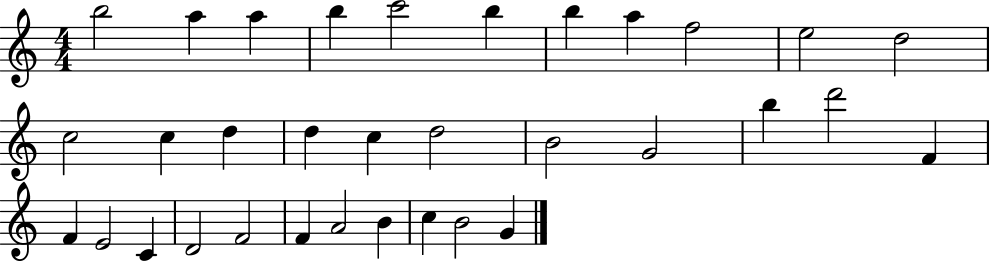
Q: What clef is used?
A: treble